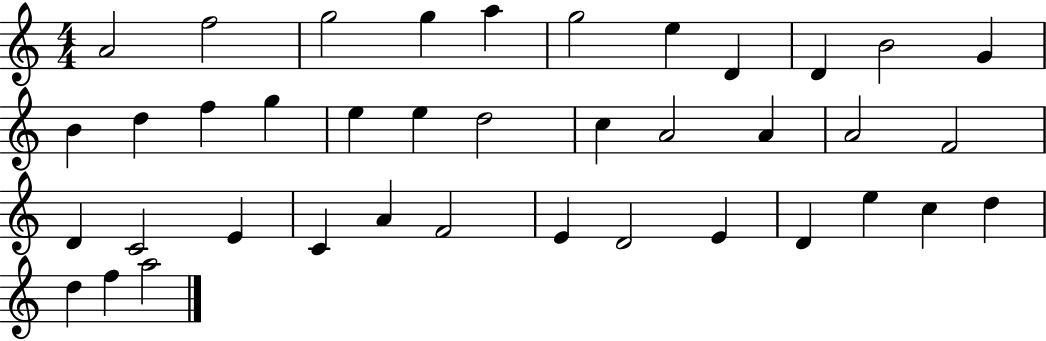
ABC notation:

X:1
T:
M:4/4
L:1/8
K:C
A4 f4 | g4 g2 a2 | g4 e2 D2 | D2 B4 G2 |
B2 d2 f2 g2 | e2 e2 d4 | c2 A4 A2 | A4 F4 |
D2 C4 E2 | C2 A2 F4 | E2 D4 E2 | D2 e2 c2 d2 |
d2 f2 a4 |]